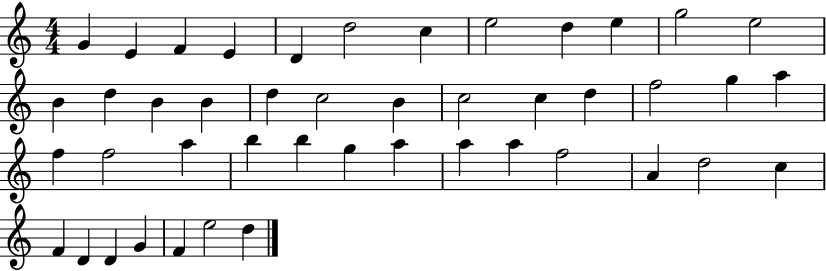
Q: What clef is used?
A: treble